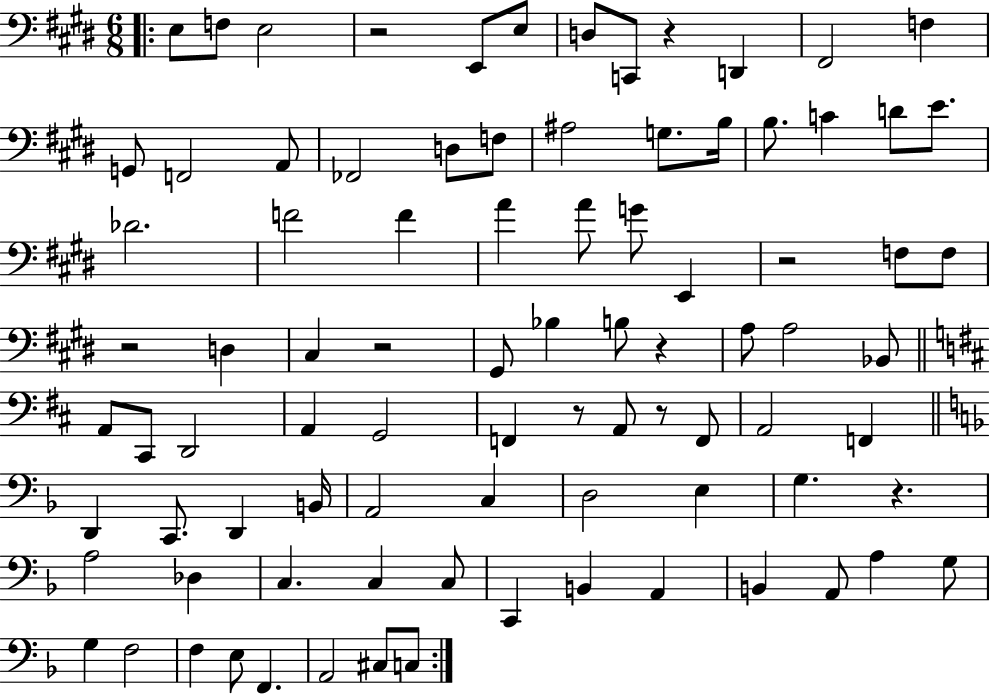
E3/e F3/e E3/h R/h E2/e E3/e D3/e C2/e R/q D2/q F#2/h F3/q G2/e F2/h A2/e Fb2/h D3/e F3/e A#3/h G3/e. B3/s B3/e. C4/q D4/e E4/e. Db4/h. F4/h F4/q A4/q A4/e G4/e E2/q R/h F3/e F3/e R/h D3/q C#3/q R/h G#2/e Bb3/q B3/e R/q A3/e A3/h Bb2/e A2/e C#2/e D2/h A2/q G2/h F2/q R/e A2/e R/e F2/e A2/h F2/q D2/q C2/e. D2/q B2/s A2/h C3/q D3/h E3/q G3/q. R/q. A3/h Db3/q C3/q. C3/q C3/e C2/q B2/q A2/q B2/q A2/e A3/q G3/e G3/q F3/h F3/q E3/e F2/q. A2/h C#3/e C3/e